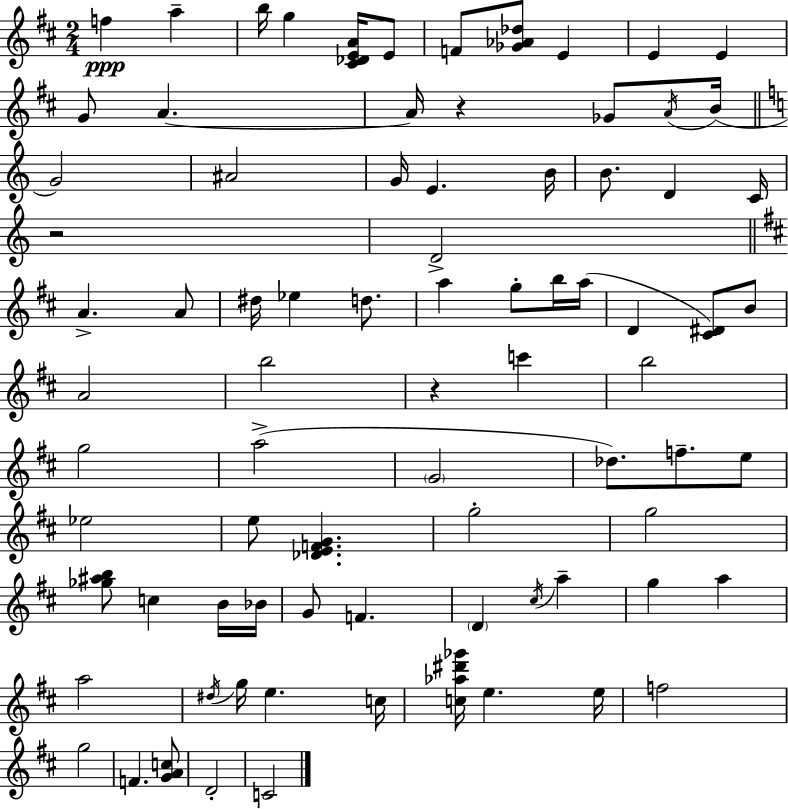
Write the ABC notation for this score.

X:1
T:
M:2/4
L:1/8
K:D
!ppp!=f2 !tenuto!a2 | b/2 g2 [C_DEA]/2 E | =F [_G_A_d] E2 | E2 E2 |
G A3- | A/2 z2 _G {/A/2} (B/2 ||
K:C
G4) | ^A4 | G/2 E3 B/2 | B3/2 D2 C/2 |
z4 | !accent!D4 ||
K:D
!accent!A3 A | ^d/2 _e2 =d3/2 | a2 .g b/2 (a/2 | D2 [C^D]) B |
A4 | b4 | z2 =c'2 | b4 |
g4 | (!accent!a4 | G4 | _d3/2) !tenuto!=f3/2 e |
_e4 | e [_DE=FG]3 | .g4 | g4 |
[_g^ab] =c2 B/2 _B/2 | G =F3 | D2 {/c/2} !tenuto!a2 | g2 a2 |
a4 | {/^d/2} g/2 e3 =c/2 | [=c_a^d'_g']/2 e3 e/2 | =f4 |
g4 | =F3 [GA=c] | .D4 | =C4 |]